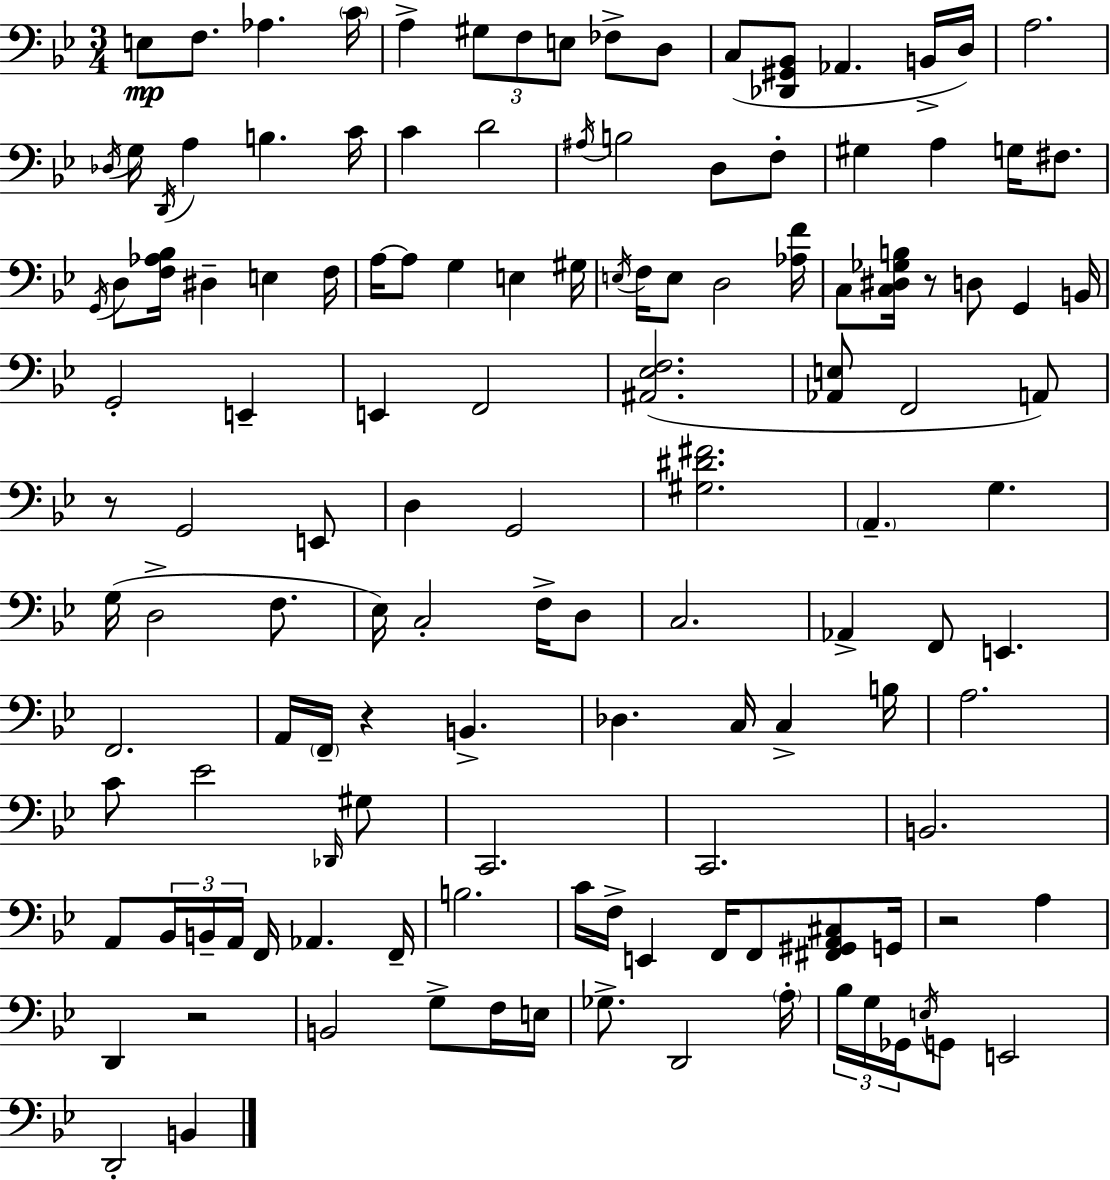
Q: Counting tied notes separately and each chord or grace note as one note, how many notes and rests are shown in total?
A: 132